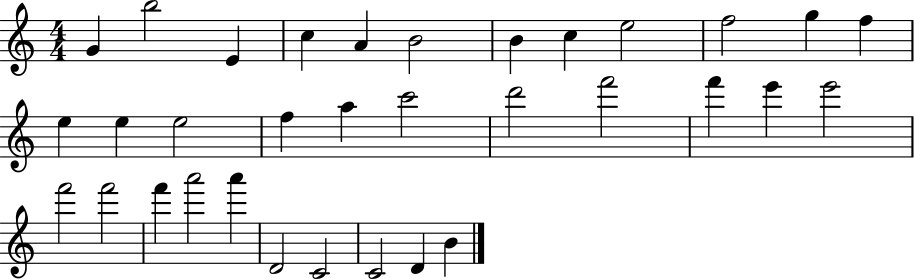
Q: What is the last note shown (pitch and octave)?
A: B4